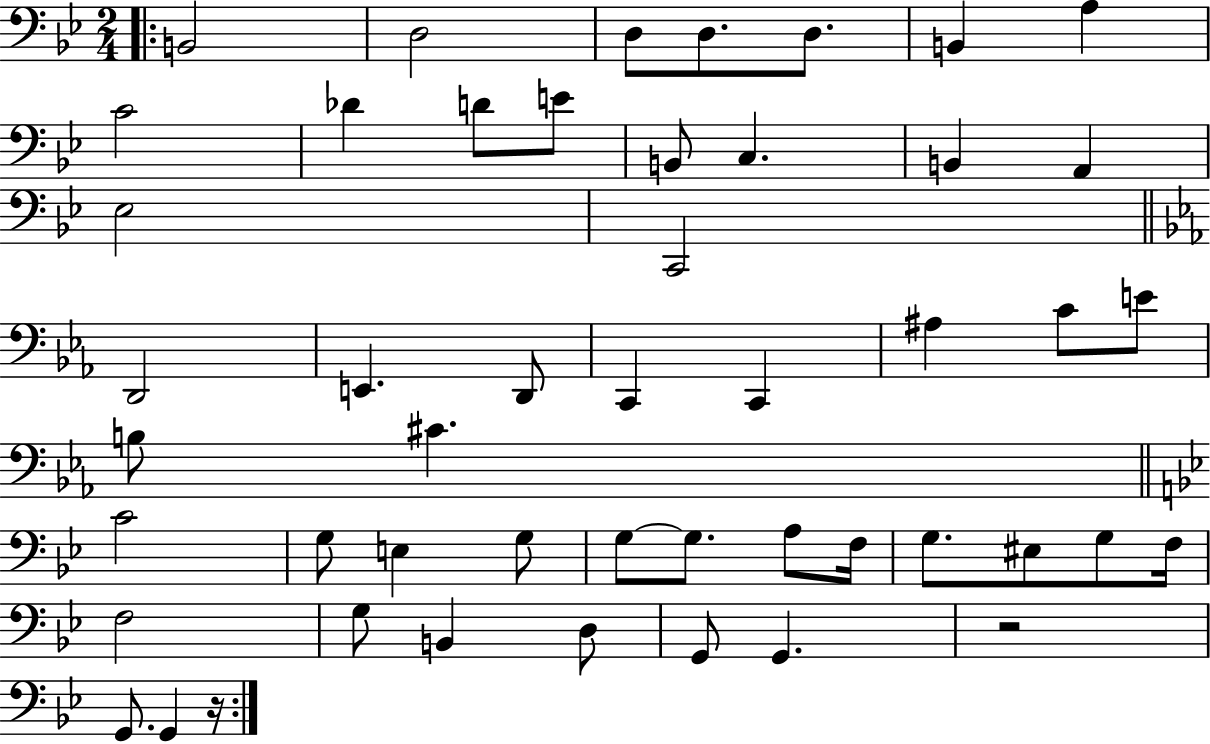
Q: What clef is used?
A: bass